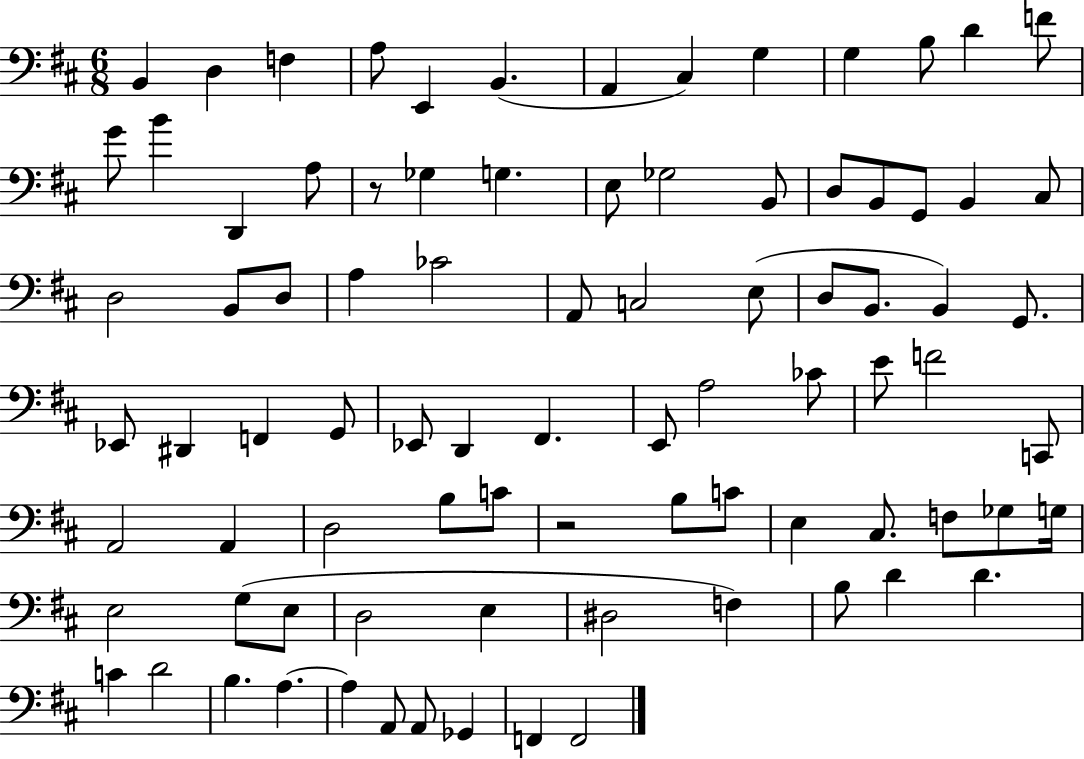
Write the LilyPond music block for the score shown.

{
  \clef bass
  \numericTimeSignature
  \time 6/8
  \key d \major
  b,4 d4 f4 | a8 e,4 b,4.( | a,4 cis4) g4 | g4 b8 d'4 f'8 | \break g'8 b'4 d,4 a8 | r8 ges4 g4. | e8 ges2 b,8 | d8 b,8 g,8 b,4 cis8 | \break d2 b,8 d8 | a4 ces'2 | a,8 c2 e8( | d8 b,8. b,4) g,8. | \break ees,8 dis,4 f,4 g,8 | ees,8 d,4 fis,4. | e,8 a2 ces'8 | e'8 f'2 c,8 | \break a,2 a,4 | d2 b8 c'8 | r2 b8 c'8 | e4 cis8. f8 ges8 g16 | \break e2 g8( e8 | d2 e4 | dis2 f4) | b8 d'4 d'4. | \break c'4 d'2 | b4. a4.~ | a4 a,8 a,8 ges,4 | f,4 f,2 | \break \bar "|."
}